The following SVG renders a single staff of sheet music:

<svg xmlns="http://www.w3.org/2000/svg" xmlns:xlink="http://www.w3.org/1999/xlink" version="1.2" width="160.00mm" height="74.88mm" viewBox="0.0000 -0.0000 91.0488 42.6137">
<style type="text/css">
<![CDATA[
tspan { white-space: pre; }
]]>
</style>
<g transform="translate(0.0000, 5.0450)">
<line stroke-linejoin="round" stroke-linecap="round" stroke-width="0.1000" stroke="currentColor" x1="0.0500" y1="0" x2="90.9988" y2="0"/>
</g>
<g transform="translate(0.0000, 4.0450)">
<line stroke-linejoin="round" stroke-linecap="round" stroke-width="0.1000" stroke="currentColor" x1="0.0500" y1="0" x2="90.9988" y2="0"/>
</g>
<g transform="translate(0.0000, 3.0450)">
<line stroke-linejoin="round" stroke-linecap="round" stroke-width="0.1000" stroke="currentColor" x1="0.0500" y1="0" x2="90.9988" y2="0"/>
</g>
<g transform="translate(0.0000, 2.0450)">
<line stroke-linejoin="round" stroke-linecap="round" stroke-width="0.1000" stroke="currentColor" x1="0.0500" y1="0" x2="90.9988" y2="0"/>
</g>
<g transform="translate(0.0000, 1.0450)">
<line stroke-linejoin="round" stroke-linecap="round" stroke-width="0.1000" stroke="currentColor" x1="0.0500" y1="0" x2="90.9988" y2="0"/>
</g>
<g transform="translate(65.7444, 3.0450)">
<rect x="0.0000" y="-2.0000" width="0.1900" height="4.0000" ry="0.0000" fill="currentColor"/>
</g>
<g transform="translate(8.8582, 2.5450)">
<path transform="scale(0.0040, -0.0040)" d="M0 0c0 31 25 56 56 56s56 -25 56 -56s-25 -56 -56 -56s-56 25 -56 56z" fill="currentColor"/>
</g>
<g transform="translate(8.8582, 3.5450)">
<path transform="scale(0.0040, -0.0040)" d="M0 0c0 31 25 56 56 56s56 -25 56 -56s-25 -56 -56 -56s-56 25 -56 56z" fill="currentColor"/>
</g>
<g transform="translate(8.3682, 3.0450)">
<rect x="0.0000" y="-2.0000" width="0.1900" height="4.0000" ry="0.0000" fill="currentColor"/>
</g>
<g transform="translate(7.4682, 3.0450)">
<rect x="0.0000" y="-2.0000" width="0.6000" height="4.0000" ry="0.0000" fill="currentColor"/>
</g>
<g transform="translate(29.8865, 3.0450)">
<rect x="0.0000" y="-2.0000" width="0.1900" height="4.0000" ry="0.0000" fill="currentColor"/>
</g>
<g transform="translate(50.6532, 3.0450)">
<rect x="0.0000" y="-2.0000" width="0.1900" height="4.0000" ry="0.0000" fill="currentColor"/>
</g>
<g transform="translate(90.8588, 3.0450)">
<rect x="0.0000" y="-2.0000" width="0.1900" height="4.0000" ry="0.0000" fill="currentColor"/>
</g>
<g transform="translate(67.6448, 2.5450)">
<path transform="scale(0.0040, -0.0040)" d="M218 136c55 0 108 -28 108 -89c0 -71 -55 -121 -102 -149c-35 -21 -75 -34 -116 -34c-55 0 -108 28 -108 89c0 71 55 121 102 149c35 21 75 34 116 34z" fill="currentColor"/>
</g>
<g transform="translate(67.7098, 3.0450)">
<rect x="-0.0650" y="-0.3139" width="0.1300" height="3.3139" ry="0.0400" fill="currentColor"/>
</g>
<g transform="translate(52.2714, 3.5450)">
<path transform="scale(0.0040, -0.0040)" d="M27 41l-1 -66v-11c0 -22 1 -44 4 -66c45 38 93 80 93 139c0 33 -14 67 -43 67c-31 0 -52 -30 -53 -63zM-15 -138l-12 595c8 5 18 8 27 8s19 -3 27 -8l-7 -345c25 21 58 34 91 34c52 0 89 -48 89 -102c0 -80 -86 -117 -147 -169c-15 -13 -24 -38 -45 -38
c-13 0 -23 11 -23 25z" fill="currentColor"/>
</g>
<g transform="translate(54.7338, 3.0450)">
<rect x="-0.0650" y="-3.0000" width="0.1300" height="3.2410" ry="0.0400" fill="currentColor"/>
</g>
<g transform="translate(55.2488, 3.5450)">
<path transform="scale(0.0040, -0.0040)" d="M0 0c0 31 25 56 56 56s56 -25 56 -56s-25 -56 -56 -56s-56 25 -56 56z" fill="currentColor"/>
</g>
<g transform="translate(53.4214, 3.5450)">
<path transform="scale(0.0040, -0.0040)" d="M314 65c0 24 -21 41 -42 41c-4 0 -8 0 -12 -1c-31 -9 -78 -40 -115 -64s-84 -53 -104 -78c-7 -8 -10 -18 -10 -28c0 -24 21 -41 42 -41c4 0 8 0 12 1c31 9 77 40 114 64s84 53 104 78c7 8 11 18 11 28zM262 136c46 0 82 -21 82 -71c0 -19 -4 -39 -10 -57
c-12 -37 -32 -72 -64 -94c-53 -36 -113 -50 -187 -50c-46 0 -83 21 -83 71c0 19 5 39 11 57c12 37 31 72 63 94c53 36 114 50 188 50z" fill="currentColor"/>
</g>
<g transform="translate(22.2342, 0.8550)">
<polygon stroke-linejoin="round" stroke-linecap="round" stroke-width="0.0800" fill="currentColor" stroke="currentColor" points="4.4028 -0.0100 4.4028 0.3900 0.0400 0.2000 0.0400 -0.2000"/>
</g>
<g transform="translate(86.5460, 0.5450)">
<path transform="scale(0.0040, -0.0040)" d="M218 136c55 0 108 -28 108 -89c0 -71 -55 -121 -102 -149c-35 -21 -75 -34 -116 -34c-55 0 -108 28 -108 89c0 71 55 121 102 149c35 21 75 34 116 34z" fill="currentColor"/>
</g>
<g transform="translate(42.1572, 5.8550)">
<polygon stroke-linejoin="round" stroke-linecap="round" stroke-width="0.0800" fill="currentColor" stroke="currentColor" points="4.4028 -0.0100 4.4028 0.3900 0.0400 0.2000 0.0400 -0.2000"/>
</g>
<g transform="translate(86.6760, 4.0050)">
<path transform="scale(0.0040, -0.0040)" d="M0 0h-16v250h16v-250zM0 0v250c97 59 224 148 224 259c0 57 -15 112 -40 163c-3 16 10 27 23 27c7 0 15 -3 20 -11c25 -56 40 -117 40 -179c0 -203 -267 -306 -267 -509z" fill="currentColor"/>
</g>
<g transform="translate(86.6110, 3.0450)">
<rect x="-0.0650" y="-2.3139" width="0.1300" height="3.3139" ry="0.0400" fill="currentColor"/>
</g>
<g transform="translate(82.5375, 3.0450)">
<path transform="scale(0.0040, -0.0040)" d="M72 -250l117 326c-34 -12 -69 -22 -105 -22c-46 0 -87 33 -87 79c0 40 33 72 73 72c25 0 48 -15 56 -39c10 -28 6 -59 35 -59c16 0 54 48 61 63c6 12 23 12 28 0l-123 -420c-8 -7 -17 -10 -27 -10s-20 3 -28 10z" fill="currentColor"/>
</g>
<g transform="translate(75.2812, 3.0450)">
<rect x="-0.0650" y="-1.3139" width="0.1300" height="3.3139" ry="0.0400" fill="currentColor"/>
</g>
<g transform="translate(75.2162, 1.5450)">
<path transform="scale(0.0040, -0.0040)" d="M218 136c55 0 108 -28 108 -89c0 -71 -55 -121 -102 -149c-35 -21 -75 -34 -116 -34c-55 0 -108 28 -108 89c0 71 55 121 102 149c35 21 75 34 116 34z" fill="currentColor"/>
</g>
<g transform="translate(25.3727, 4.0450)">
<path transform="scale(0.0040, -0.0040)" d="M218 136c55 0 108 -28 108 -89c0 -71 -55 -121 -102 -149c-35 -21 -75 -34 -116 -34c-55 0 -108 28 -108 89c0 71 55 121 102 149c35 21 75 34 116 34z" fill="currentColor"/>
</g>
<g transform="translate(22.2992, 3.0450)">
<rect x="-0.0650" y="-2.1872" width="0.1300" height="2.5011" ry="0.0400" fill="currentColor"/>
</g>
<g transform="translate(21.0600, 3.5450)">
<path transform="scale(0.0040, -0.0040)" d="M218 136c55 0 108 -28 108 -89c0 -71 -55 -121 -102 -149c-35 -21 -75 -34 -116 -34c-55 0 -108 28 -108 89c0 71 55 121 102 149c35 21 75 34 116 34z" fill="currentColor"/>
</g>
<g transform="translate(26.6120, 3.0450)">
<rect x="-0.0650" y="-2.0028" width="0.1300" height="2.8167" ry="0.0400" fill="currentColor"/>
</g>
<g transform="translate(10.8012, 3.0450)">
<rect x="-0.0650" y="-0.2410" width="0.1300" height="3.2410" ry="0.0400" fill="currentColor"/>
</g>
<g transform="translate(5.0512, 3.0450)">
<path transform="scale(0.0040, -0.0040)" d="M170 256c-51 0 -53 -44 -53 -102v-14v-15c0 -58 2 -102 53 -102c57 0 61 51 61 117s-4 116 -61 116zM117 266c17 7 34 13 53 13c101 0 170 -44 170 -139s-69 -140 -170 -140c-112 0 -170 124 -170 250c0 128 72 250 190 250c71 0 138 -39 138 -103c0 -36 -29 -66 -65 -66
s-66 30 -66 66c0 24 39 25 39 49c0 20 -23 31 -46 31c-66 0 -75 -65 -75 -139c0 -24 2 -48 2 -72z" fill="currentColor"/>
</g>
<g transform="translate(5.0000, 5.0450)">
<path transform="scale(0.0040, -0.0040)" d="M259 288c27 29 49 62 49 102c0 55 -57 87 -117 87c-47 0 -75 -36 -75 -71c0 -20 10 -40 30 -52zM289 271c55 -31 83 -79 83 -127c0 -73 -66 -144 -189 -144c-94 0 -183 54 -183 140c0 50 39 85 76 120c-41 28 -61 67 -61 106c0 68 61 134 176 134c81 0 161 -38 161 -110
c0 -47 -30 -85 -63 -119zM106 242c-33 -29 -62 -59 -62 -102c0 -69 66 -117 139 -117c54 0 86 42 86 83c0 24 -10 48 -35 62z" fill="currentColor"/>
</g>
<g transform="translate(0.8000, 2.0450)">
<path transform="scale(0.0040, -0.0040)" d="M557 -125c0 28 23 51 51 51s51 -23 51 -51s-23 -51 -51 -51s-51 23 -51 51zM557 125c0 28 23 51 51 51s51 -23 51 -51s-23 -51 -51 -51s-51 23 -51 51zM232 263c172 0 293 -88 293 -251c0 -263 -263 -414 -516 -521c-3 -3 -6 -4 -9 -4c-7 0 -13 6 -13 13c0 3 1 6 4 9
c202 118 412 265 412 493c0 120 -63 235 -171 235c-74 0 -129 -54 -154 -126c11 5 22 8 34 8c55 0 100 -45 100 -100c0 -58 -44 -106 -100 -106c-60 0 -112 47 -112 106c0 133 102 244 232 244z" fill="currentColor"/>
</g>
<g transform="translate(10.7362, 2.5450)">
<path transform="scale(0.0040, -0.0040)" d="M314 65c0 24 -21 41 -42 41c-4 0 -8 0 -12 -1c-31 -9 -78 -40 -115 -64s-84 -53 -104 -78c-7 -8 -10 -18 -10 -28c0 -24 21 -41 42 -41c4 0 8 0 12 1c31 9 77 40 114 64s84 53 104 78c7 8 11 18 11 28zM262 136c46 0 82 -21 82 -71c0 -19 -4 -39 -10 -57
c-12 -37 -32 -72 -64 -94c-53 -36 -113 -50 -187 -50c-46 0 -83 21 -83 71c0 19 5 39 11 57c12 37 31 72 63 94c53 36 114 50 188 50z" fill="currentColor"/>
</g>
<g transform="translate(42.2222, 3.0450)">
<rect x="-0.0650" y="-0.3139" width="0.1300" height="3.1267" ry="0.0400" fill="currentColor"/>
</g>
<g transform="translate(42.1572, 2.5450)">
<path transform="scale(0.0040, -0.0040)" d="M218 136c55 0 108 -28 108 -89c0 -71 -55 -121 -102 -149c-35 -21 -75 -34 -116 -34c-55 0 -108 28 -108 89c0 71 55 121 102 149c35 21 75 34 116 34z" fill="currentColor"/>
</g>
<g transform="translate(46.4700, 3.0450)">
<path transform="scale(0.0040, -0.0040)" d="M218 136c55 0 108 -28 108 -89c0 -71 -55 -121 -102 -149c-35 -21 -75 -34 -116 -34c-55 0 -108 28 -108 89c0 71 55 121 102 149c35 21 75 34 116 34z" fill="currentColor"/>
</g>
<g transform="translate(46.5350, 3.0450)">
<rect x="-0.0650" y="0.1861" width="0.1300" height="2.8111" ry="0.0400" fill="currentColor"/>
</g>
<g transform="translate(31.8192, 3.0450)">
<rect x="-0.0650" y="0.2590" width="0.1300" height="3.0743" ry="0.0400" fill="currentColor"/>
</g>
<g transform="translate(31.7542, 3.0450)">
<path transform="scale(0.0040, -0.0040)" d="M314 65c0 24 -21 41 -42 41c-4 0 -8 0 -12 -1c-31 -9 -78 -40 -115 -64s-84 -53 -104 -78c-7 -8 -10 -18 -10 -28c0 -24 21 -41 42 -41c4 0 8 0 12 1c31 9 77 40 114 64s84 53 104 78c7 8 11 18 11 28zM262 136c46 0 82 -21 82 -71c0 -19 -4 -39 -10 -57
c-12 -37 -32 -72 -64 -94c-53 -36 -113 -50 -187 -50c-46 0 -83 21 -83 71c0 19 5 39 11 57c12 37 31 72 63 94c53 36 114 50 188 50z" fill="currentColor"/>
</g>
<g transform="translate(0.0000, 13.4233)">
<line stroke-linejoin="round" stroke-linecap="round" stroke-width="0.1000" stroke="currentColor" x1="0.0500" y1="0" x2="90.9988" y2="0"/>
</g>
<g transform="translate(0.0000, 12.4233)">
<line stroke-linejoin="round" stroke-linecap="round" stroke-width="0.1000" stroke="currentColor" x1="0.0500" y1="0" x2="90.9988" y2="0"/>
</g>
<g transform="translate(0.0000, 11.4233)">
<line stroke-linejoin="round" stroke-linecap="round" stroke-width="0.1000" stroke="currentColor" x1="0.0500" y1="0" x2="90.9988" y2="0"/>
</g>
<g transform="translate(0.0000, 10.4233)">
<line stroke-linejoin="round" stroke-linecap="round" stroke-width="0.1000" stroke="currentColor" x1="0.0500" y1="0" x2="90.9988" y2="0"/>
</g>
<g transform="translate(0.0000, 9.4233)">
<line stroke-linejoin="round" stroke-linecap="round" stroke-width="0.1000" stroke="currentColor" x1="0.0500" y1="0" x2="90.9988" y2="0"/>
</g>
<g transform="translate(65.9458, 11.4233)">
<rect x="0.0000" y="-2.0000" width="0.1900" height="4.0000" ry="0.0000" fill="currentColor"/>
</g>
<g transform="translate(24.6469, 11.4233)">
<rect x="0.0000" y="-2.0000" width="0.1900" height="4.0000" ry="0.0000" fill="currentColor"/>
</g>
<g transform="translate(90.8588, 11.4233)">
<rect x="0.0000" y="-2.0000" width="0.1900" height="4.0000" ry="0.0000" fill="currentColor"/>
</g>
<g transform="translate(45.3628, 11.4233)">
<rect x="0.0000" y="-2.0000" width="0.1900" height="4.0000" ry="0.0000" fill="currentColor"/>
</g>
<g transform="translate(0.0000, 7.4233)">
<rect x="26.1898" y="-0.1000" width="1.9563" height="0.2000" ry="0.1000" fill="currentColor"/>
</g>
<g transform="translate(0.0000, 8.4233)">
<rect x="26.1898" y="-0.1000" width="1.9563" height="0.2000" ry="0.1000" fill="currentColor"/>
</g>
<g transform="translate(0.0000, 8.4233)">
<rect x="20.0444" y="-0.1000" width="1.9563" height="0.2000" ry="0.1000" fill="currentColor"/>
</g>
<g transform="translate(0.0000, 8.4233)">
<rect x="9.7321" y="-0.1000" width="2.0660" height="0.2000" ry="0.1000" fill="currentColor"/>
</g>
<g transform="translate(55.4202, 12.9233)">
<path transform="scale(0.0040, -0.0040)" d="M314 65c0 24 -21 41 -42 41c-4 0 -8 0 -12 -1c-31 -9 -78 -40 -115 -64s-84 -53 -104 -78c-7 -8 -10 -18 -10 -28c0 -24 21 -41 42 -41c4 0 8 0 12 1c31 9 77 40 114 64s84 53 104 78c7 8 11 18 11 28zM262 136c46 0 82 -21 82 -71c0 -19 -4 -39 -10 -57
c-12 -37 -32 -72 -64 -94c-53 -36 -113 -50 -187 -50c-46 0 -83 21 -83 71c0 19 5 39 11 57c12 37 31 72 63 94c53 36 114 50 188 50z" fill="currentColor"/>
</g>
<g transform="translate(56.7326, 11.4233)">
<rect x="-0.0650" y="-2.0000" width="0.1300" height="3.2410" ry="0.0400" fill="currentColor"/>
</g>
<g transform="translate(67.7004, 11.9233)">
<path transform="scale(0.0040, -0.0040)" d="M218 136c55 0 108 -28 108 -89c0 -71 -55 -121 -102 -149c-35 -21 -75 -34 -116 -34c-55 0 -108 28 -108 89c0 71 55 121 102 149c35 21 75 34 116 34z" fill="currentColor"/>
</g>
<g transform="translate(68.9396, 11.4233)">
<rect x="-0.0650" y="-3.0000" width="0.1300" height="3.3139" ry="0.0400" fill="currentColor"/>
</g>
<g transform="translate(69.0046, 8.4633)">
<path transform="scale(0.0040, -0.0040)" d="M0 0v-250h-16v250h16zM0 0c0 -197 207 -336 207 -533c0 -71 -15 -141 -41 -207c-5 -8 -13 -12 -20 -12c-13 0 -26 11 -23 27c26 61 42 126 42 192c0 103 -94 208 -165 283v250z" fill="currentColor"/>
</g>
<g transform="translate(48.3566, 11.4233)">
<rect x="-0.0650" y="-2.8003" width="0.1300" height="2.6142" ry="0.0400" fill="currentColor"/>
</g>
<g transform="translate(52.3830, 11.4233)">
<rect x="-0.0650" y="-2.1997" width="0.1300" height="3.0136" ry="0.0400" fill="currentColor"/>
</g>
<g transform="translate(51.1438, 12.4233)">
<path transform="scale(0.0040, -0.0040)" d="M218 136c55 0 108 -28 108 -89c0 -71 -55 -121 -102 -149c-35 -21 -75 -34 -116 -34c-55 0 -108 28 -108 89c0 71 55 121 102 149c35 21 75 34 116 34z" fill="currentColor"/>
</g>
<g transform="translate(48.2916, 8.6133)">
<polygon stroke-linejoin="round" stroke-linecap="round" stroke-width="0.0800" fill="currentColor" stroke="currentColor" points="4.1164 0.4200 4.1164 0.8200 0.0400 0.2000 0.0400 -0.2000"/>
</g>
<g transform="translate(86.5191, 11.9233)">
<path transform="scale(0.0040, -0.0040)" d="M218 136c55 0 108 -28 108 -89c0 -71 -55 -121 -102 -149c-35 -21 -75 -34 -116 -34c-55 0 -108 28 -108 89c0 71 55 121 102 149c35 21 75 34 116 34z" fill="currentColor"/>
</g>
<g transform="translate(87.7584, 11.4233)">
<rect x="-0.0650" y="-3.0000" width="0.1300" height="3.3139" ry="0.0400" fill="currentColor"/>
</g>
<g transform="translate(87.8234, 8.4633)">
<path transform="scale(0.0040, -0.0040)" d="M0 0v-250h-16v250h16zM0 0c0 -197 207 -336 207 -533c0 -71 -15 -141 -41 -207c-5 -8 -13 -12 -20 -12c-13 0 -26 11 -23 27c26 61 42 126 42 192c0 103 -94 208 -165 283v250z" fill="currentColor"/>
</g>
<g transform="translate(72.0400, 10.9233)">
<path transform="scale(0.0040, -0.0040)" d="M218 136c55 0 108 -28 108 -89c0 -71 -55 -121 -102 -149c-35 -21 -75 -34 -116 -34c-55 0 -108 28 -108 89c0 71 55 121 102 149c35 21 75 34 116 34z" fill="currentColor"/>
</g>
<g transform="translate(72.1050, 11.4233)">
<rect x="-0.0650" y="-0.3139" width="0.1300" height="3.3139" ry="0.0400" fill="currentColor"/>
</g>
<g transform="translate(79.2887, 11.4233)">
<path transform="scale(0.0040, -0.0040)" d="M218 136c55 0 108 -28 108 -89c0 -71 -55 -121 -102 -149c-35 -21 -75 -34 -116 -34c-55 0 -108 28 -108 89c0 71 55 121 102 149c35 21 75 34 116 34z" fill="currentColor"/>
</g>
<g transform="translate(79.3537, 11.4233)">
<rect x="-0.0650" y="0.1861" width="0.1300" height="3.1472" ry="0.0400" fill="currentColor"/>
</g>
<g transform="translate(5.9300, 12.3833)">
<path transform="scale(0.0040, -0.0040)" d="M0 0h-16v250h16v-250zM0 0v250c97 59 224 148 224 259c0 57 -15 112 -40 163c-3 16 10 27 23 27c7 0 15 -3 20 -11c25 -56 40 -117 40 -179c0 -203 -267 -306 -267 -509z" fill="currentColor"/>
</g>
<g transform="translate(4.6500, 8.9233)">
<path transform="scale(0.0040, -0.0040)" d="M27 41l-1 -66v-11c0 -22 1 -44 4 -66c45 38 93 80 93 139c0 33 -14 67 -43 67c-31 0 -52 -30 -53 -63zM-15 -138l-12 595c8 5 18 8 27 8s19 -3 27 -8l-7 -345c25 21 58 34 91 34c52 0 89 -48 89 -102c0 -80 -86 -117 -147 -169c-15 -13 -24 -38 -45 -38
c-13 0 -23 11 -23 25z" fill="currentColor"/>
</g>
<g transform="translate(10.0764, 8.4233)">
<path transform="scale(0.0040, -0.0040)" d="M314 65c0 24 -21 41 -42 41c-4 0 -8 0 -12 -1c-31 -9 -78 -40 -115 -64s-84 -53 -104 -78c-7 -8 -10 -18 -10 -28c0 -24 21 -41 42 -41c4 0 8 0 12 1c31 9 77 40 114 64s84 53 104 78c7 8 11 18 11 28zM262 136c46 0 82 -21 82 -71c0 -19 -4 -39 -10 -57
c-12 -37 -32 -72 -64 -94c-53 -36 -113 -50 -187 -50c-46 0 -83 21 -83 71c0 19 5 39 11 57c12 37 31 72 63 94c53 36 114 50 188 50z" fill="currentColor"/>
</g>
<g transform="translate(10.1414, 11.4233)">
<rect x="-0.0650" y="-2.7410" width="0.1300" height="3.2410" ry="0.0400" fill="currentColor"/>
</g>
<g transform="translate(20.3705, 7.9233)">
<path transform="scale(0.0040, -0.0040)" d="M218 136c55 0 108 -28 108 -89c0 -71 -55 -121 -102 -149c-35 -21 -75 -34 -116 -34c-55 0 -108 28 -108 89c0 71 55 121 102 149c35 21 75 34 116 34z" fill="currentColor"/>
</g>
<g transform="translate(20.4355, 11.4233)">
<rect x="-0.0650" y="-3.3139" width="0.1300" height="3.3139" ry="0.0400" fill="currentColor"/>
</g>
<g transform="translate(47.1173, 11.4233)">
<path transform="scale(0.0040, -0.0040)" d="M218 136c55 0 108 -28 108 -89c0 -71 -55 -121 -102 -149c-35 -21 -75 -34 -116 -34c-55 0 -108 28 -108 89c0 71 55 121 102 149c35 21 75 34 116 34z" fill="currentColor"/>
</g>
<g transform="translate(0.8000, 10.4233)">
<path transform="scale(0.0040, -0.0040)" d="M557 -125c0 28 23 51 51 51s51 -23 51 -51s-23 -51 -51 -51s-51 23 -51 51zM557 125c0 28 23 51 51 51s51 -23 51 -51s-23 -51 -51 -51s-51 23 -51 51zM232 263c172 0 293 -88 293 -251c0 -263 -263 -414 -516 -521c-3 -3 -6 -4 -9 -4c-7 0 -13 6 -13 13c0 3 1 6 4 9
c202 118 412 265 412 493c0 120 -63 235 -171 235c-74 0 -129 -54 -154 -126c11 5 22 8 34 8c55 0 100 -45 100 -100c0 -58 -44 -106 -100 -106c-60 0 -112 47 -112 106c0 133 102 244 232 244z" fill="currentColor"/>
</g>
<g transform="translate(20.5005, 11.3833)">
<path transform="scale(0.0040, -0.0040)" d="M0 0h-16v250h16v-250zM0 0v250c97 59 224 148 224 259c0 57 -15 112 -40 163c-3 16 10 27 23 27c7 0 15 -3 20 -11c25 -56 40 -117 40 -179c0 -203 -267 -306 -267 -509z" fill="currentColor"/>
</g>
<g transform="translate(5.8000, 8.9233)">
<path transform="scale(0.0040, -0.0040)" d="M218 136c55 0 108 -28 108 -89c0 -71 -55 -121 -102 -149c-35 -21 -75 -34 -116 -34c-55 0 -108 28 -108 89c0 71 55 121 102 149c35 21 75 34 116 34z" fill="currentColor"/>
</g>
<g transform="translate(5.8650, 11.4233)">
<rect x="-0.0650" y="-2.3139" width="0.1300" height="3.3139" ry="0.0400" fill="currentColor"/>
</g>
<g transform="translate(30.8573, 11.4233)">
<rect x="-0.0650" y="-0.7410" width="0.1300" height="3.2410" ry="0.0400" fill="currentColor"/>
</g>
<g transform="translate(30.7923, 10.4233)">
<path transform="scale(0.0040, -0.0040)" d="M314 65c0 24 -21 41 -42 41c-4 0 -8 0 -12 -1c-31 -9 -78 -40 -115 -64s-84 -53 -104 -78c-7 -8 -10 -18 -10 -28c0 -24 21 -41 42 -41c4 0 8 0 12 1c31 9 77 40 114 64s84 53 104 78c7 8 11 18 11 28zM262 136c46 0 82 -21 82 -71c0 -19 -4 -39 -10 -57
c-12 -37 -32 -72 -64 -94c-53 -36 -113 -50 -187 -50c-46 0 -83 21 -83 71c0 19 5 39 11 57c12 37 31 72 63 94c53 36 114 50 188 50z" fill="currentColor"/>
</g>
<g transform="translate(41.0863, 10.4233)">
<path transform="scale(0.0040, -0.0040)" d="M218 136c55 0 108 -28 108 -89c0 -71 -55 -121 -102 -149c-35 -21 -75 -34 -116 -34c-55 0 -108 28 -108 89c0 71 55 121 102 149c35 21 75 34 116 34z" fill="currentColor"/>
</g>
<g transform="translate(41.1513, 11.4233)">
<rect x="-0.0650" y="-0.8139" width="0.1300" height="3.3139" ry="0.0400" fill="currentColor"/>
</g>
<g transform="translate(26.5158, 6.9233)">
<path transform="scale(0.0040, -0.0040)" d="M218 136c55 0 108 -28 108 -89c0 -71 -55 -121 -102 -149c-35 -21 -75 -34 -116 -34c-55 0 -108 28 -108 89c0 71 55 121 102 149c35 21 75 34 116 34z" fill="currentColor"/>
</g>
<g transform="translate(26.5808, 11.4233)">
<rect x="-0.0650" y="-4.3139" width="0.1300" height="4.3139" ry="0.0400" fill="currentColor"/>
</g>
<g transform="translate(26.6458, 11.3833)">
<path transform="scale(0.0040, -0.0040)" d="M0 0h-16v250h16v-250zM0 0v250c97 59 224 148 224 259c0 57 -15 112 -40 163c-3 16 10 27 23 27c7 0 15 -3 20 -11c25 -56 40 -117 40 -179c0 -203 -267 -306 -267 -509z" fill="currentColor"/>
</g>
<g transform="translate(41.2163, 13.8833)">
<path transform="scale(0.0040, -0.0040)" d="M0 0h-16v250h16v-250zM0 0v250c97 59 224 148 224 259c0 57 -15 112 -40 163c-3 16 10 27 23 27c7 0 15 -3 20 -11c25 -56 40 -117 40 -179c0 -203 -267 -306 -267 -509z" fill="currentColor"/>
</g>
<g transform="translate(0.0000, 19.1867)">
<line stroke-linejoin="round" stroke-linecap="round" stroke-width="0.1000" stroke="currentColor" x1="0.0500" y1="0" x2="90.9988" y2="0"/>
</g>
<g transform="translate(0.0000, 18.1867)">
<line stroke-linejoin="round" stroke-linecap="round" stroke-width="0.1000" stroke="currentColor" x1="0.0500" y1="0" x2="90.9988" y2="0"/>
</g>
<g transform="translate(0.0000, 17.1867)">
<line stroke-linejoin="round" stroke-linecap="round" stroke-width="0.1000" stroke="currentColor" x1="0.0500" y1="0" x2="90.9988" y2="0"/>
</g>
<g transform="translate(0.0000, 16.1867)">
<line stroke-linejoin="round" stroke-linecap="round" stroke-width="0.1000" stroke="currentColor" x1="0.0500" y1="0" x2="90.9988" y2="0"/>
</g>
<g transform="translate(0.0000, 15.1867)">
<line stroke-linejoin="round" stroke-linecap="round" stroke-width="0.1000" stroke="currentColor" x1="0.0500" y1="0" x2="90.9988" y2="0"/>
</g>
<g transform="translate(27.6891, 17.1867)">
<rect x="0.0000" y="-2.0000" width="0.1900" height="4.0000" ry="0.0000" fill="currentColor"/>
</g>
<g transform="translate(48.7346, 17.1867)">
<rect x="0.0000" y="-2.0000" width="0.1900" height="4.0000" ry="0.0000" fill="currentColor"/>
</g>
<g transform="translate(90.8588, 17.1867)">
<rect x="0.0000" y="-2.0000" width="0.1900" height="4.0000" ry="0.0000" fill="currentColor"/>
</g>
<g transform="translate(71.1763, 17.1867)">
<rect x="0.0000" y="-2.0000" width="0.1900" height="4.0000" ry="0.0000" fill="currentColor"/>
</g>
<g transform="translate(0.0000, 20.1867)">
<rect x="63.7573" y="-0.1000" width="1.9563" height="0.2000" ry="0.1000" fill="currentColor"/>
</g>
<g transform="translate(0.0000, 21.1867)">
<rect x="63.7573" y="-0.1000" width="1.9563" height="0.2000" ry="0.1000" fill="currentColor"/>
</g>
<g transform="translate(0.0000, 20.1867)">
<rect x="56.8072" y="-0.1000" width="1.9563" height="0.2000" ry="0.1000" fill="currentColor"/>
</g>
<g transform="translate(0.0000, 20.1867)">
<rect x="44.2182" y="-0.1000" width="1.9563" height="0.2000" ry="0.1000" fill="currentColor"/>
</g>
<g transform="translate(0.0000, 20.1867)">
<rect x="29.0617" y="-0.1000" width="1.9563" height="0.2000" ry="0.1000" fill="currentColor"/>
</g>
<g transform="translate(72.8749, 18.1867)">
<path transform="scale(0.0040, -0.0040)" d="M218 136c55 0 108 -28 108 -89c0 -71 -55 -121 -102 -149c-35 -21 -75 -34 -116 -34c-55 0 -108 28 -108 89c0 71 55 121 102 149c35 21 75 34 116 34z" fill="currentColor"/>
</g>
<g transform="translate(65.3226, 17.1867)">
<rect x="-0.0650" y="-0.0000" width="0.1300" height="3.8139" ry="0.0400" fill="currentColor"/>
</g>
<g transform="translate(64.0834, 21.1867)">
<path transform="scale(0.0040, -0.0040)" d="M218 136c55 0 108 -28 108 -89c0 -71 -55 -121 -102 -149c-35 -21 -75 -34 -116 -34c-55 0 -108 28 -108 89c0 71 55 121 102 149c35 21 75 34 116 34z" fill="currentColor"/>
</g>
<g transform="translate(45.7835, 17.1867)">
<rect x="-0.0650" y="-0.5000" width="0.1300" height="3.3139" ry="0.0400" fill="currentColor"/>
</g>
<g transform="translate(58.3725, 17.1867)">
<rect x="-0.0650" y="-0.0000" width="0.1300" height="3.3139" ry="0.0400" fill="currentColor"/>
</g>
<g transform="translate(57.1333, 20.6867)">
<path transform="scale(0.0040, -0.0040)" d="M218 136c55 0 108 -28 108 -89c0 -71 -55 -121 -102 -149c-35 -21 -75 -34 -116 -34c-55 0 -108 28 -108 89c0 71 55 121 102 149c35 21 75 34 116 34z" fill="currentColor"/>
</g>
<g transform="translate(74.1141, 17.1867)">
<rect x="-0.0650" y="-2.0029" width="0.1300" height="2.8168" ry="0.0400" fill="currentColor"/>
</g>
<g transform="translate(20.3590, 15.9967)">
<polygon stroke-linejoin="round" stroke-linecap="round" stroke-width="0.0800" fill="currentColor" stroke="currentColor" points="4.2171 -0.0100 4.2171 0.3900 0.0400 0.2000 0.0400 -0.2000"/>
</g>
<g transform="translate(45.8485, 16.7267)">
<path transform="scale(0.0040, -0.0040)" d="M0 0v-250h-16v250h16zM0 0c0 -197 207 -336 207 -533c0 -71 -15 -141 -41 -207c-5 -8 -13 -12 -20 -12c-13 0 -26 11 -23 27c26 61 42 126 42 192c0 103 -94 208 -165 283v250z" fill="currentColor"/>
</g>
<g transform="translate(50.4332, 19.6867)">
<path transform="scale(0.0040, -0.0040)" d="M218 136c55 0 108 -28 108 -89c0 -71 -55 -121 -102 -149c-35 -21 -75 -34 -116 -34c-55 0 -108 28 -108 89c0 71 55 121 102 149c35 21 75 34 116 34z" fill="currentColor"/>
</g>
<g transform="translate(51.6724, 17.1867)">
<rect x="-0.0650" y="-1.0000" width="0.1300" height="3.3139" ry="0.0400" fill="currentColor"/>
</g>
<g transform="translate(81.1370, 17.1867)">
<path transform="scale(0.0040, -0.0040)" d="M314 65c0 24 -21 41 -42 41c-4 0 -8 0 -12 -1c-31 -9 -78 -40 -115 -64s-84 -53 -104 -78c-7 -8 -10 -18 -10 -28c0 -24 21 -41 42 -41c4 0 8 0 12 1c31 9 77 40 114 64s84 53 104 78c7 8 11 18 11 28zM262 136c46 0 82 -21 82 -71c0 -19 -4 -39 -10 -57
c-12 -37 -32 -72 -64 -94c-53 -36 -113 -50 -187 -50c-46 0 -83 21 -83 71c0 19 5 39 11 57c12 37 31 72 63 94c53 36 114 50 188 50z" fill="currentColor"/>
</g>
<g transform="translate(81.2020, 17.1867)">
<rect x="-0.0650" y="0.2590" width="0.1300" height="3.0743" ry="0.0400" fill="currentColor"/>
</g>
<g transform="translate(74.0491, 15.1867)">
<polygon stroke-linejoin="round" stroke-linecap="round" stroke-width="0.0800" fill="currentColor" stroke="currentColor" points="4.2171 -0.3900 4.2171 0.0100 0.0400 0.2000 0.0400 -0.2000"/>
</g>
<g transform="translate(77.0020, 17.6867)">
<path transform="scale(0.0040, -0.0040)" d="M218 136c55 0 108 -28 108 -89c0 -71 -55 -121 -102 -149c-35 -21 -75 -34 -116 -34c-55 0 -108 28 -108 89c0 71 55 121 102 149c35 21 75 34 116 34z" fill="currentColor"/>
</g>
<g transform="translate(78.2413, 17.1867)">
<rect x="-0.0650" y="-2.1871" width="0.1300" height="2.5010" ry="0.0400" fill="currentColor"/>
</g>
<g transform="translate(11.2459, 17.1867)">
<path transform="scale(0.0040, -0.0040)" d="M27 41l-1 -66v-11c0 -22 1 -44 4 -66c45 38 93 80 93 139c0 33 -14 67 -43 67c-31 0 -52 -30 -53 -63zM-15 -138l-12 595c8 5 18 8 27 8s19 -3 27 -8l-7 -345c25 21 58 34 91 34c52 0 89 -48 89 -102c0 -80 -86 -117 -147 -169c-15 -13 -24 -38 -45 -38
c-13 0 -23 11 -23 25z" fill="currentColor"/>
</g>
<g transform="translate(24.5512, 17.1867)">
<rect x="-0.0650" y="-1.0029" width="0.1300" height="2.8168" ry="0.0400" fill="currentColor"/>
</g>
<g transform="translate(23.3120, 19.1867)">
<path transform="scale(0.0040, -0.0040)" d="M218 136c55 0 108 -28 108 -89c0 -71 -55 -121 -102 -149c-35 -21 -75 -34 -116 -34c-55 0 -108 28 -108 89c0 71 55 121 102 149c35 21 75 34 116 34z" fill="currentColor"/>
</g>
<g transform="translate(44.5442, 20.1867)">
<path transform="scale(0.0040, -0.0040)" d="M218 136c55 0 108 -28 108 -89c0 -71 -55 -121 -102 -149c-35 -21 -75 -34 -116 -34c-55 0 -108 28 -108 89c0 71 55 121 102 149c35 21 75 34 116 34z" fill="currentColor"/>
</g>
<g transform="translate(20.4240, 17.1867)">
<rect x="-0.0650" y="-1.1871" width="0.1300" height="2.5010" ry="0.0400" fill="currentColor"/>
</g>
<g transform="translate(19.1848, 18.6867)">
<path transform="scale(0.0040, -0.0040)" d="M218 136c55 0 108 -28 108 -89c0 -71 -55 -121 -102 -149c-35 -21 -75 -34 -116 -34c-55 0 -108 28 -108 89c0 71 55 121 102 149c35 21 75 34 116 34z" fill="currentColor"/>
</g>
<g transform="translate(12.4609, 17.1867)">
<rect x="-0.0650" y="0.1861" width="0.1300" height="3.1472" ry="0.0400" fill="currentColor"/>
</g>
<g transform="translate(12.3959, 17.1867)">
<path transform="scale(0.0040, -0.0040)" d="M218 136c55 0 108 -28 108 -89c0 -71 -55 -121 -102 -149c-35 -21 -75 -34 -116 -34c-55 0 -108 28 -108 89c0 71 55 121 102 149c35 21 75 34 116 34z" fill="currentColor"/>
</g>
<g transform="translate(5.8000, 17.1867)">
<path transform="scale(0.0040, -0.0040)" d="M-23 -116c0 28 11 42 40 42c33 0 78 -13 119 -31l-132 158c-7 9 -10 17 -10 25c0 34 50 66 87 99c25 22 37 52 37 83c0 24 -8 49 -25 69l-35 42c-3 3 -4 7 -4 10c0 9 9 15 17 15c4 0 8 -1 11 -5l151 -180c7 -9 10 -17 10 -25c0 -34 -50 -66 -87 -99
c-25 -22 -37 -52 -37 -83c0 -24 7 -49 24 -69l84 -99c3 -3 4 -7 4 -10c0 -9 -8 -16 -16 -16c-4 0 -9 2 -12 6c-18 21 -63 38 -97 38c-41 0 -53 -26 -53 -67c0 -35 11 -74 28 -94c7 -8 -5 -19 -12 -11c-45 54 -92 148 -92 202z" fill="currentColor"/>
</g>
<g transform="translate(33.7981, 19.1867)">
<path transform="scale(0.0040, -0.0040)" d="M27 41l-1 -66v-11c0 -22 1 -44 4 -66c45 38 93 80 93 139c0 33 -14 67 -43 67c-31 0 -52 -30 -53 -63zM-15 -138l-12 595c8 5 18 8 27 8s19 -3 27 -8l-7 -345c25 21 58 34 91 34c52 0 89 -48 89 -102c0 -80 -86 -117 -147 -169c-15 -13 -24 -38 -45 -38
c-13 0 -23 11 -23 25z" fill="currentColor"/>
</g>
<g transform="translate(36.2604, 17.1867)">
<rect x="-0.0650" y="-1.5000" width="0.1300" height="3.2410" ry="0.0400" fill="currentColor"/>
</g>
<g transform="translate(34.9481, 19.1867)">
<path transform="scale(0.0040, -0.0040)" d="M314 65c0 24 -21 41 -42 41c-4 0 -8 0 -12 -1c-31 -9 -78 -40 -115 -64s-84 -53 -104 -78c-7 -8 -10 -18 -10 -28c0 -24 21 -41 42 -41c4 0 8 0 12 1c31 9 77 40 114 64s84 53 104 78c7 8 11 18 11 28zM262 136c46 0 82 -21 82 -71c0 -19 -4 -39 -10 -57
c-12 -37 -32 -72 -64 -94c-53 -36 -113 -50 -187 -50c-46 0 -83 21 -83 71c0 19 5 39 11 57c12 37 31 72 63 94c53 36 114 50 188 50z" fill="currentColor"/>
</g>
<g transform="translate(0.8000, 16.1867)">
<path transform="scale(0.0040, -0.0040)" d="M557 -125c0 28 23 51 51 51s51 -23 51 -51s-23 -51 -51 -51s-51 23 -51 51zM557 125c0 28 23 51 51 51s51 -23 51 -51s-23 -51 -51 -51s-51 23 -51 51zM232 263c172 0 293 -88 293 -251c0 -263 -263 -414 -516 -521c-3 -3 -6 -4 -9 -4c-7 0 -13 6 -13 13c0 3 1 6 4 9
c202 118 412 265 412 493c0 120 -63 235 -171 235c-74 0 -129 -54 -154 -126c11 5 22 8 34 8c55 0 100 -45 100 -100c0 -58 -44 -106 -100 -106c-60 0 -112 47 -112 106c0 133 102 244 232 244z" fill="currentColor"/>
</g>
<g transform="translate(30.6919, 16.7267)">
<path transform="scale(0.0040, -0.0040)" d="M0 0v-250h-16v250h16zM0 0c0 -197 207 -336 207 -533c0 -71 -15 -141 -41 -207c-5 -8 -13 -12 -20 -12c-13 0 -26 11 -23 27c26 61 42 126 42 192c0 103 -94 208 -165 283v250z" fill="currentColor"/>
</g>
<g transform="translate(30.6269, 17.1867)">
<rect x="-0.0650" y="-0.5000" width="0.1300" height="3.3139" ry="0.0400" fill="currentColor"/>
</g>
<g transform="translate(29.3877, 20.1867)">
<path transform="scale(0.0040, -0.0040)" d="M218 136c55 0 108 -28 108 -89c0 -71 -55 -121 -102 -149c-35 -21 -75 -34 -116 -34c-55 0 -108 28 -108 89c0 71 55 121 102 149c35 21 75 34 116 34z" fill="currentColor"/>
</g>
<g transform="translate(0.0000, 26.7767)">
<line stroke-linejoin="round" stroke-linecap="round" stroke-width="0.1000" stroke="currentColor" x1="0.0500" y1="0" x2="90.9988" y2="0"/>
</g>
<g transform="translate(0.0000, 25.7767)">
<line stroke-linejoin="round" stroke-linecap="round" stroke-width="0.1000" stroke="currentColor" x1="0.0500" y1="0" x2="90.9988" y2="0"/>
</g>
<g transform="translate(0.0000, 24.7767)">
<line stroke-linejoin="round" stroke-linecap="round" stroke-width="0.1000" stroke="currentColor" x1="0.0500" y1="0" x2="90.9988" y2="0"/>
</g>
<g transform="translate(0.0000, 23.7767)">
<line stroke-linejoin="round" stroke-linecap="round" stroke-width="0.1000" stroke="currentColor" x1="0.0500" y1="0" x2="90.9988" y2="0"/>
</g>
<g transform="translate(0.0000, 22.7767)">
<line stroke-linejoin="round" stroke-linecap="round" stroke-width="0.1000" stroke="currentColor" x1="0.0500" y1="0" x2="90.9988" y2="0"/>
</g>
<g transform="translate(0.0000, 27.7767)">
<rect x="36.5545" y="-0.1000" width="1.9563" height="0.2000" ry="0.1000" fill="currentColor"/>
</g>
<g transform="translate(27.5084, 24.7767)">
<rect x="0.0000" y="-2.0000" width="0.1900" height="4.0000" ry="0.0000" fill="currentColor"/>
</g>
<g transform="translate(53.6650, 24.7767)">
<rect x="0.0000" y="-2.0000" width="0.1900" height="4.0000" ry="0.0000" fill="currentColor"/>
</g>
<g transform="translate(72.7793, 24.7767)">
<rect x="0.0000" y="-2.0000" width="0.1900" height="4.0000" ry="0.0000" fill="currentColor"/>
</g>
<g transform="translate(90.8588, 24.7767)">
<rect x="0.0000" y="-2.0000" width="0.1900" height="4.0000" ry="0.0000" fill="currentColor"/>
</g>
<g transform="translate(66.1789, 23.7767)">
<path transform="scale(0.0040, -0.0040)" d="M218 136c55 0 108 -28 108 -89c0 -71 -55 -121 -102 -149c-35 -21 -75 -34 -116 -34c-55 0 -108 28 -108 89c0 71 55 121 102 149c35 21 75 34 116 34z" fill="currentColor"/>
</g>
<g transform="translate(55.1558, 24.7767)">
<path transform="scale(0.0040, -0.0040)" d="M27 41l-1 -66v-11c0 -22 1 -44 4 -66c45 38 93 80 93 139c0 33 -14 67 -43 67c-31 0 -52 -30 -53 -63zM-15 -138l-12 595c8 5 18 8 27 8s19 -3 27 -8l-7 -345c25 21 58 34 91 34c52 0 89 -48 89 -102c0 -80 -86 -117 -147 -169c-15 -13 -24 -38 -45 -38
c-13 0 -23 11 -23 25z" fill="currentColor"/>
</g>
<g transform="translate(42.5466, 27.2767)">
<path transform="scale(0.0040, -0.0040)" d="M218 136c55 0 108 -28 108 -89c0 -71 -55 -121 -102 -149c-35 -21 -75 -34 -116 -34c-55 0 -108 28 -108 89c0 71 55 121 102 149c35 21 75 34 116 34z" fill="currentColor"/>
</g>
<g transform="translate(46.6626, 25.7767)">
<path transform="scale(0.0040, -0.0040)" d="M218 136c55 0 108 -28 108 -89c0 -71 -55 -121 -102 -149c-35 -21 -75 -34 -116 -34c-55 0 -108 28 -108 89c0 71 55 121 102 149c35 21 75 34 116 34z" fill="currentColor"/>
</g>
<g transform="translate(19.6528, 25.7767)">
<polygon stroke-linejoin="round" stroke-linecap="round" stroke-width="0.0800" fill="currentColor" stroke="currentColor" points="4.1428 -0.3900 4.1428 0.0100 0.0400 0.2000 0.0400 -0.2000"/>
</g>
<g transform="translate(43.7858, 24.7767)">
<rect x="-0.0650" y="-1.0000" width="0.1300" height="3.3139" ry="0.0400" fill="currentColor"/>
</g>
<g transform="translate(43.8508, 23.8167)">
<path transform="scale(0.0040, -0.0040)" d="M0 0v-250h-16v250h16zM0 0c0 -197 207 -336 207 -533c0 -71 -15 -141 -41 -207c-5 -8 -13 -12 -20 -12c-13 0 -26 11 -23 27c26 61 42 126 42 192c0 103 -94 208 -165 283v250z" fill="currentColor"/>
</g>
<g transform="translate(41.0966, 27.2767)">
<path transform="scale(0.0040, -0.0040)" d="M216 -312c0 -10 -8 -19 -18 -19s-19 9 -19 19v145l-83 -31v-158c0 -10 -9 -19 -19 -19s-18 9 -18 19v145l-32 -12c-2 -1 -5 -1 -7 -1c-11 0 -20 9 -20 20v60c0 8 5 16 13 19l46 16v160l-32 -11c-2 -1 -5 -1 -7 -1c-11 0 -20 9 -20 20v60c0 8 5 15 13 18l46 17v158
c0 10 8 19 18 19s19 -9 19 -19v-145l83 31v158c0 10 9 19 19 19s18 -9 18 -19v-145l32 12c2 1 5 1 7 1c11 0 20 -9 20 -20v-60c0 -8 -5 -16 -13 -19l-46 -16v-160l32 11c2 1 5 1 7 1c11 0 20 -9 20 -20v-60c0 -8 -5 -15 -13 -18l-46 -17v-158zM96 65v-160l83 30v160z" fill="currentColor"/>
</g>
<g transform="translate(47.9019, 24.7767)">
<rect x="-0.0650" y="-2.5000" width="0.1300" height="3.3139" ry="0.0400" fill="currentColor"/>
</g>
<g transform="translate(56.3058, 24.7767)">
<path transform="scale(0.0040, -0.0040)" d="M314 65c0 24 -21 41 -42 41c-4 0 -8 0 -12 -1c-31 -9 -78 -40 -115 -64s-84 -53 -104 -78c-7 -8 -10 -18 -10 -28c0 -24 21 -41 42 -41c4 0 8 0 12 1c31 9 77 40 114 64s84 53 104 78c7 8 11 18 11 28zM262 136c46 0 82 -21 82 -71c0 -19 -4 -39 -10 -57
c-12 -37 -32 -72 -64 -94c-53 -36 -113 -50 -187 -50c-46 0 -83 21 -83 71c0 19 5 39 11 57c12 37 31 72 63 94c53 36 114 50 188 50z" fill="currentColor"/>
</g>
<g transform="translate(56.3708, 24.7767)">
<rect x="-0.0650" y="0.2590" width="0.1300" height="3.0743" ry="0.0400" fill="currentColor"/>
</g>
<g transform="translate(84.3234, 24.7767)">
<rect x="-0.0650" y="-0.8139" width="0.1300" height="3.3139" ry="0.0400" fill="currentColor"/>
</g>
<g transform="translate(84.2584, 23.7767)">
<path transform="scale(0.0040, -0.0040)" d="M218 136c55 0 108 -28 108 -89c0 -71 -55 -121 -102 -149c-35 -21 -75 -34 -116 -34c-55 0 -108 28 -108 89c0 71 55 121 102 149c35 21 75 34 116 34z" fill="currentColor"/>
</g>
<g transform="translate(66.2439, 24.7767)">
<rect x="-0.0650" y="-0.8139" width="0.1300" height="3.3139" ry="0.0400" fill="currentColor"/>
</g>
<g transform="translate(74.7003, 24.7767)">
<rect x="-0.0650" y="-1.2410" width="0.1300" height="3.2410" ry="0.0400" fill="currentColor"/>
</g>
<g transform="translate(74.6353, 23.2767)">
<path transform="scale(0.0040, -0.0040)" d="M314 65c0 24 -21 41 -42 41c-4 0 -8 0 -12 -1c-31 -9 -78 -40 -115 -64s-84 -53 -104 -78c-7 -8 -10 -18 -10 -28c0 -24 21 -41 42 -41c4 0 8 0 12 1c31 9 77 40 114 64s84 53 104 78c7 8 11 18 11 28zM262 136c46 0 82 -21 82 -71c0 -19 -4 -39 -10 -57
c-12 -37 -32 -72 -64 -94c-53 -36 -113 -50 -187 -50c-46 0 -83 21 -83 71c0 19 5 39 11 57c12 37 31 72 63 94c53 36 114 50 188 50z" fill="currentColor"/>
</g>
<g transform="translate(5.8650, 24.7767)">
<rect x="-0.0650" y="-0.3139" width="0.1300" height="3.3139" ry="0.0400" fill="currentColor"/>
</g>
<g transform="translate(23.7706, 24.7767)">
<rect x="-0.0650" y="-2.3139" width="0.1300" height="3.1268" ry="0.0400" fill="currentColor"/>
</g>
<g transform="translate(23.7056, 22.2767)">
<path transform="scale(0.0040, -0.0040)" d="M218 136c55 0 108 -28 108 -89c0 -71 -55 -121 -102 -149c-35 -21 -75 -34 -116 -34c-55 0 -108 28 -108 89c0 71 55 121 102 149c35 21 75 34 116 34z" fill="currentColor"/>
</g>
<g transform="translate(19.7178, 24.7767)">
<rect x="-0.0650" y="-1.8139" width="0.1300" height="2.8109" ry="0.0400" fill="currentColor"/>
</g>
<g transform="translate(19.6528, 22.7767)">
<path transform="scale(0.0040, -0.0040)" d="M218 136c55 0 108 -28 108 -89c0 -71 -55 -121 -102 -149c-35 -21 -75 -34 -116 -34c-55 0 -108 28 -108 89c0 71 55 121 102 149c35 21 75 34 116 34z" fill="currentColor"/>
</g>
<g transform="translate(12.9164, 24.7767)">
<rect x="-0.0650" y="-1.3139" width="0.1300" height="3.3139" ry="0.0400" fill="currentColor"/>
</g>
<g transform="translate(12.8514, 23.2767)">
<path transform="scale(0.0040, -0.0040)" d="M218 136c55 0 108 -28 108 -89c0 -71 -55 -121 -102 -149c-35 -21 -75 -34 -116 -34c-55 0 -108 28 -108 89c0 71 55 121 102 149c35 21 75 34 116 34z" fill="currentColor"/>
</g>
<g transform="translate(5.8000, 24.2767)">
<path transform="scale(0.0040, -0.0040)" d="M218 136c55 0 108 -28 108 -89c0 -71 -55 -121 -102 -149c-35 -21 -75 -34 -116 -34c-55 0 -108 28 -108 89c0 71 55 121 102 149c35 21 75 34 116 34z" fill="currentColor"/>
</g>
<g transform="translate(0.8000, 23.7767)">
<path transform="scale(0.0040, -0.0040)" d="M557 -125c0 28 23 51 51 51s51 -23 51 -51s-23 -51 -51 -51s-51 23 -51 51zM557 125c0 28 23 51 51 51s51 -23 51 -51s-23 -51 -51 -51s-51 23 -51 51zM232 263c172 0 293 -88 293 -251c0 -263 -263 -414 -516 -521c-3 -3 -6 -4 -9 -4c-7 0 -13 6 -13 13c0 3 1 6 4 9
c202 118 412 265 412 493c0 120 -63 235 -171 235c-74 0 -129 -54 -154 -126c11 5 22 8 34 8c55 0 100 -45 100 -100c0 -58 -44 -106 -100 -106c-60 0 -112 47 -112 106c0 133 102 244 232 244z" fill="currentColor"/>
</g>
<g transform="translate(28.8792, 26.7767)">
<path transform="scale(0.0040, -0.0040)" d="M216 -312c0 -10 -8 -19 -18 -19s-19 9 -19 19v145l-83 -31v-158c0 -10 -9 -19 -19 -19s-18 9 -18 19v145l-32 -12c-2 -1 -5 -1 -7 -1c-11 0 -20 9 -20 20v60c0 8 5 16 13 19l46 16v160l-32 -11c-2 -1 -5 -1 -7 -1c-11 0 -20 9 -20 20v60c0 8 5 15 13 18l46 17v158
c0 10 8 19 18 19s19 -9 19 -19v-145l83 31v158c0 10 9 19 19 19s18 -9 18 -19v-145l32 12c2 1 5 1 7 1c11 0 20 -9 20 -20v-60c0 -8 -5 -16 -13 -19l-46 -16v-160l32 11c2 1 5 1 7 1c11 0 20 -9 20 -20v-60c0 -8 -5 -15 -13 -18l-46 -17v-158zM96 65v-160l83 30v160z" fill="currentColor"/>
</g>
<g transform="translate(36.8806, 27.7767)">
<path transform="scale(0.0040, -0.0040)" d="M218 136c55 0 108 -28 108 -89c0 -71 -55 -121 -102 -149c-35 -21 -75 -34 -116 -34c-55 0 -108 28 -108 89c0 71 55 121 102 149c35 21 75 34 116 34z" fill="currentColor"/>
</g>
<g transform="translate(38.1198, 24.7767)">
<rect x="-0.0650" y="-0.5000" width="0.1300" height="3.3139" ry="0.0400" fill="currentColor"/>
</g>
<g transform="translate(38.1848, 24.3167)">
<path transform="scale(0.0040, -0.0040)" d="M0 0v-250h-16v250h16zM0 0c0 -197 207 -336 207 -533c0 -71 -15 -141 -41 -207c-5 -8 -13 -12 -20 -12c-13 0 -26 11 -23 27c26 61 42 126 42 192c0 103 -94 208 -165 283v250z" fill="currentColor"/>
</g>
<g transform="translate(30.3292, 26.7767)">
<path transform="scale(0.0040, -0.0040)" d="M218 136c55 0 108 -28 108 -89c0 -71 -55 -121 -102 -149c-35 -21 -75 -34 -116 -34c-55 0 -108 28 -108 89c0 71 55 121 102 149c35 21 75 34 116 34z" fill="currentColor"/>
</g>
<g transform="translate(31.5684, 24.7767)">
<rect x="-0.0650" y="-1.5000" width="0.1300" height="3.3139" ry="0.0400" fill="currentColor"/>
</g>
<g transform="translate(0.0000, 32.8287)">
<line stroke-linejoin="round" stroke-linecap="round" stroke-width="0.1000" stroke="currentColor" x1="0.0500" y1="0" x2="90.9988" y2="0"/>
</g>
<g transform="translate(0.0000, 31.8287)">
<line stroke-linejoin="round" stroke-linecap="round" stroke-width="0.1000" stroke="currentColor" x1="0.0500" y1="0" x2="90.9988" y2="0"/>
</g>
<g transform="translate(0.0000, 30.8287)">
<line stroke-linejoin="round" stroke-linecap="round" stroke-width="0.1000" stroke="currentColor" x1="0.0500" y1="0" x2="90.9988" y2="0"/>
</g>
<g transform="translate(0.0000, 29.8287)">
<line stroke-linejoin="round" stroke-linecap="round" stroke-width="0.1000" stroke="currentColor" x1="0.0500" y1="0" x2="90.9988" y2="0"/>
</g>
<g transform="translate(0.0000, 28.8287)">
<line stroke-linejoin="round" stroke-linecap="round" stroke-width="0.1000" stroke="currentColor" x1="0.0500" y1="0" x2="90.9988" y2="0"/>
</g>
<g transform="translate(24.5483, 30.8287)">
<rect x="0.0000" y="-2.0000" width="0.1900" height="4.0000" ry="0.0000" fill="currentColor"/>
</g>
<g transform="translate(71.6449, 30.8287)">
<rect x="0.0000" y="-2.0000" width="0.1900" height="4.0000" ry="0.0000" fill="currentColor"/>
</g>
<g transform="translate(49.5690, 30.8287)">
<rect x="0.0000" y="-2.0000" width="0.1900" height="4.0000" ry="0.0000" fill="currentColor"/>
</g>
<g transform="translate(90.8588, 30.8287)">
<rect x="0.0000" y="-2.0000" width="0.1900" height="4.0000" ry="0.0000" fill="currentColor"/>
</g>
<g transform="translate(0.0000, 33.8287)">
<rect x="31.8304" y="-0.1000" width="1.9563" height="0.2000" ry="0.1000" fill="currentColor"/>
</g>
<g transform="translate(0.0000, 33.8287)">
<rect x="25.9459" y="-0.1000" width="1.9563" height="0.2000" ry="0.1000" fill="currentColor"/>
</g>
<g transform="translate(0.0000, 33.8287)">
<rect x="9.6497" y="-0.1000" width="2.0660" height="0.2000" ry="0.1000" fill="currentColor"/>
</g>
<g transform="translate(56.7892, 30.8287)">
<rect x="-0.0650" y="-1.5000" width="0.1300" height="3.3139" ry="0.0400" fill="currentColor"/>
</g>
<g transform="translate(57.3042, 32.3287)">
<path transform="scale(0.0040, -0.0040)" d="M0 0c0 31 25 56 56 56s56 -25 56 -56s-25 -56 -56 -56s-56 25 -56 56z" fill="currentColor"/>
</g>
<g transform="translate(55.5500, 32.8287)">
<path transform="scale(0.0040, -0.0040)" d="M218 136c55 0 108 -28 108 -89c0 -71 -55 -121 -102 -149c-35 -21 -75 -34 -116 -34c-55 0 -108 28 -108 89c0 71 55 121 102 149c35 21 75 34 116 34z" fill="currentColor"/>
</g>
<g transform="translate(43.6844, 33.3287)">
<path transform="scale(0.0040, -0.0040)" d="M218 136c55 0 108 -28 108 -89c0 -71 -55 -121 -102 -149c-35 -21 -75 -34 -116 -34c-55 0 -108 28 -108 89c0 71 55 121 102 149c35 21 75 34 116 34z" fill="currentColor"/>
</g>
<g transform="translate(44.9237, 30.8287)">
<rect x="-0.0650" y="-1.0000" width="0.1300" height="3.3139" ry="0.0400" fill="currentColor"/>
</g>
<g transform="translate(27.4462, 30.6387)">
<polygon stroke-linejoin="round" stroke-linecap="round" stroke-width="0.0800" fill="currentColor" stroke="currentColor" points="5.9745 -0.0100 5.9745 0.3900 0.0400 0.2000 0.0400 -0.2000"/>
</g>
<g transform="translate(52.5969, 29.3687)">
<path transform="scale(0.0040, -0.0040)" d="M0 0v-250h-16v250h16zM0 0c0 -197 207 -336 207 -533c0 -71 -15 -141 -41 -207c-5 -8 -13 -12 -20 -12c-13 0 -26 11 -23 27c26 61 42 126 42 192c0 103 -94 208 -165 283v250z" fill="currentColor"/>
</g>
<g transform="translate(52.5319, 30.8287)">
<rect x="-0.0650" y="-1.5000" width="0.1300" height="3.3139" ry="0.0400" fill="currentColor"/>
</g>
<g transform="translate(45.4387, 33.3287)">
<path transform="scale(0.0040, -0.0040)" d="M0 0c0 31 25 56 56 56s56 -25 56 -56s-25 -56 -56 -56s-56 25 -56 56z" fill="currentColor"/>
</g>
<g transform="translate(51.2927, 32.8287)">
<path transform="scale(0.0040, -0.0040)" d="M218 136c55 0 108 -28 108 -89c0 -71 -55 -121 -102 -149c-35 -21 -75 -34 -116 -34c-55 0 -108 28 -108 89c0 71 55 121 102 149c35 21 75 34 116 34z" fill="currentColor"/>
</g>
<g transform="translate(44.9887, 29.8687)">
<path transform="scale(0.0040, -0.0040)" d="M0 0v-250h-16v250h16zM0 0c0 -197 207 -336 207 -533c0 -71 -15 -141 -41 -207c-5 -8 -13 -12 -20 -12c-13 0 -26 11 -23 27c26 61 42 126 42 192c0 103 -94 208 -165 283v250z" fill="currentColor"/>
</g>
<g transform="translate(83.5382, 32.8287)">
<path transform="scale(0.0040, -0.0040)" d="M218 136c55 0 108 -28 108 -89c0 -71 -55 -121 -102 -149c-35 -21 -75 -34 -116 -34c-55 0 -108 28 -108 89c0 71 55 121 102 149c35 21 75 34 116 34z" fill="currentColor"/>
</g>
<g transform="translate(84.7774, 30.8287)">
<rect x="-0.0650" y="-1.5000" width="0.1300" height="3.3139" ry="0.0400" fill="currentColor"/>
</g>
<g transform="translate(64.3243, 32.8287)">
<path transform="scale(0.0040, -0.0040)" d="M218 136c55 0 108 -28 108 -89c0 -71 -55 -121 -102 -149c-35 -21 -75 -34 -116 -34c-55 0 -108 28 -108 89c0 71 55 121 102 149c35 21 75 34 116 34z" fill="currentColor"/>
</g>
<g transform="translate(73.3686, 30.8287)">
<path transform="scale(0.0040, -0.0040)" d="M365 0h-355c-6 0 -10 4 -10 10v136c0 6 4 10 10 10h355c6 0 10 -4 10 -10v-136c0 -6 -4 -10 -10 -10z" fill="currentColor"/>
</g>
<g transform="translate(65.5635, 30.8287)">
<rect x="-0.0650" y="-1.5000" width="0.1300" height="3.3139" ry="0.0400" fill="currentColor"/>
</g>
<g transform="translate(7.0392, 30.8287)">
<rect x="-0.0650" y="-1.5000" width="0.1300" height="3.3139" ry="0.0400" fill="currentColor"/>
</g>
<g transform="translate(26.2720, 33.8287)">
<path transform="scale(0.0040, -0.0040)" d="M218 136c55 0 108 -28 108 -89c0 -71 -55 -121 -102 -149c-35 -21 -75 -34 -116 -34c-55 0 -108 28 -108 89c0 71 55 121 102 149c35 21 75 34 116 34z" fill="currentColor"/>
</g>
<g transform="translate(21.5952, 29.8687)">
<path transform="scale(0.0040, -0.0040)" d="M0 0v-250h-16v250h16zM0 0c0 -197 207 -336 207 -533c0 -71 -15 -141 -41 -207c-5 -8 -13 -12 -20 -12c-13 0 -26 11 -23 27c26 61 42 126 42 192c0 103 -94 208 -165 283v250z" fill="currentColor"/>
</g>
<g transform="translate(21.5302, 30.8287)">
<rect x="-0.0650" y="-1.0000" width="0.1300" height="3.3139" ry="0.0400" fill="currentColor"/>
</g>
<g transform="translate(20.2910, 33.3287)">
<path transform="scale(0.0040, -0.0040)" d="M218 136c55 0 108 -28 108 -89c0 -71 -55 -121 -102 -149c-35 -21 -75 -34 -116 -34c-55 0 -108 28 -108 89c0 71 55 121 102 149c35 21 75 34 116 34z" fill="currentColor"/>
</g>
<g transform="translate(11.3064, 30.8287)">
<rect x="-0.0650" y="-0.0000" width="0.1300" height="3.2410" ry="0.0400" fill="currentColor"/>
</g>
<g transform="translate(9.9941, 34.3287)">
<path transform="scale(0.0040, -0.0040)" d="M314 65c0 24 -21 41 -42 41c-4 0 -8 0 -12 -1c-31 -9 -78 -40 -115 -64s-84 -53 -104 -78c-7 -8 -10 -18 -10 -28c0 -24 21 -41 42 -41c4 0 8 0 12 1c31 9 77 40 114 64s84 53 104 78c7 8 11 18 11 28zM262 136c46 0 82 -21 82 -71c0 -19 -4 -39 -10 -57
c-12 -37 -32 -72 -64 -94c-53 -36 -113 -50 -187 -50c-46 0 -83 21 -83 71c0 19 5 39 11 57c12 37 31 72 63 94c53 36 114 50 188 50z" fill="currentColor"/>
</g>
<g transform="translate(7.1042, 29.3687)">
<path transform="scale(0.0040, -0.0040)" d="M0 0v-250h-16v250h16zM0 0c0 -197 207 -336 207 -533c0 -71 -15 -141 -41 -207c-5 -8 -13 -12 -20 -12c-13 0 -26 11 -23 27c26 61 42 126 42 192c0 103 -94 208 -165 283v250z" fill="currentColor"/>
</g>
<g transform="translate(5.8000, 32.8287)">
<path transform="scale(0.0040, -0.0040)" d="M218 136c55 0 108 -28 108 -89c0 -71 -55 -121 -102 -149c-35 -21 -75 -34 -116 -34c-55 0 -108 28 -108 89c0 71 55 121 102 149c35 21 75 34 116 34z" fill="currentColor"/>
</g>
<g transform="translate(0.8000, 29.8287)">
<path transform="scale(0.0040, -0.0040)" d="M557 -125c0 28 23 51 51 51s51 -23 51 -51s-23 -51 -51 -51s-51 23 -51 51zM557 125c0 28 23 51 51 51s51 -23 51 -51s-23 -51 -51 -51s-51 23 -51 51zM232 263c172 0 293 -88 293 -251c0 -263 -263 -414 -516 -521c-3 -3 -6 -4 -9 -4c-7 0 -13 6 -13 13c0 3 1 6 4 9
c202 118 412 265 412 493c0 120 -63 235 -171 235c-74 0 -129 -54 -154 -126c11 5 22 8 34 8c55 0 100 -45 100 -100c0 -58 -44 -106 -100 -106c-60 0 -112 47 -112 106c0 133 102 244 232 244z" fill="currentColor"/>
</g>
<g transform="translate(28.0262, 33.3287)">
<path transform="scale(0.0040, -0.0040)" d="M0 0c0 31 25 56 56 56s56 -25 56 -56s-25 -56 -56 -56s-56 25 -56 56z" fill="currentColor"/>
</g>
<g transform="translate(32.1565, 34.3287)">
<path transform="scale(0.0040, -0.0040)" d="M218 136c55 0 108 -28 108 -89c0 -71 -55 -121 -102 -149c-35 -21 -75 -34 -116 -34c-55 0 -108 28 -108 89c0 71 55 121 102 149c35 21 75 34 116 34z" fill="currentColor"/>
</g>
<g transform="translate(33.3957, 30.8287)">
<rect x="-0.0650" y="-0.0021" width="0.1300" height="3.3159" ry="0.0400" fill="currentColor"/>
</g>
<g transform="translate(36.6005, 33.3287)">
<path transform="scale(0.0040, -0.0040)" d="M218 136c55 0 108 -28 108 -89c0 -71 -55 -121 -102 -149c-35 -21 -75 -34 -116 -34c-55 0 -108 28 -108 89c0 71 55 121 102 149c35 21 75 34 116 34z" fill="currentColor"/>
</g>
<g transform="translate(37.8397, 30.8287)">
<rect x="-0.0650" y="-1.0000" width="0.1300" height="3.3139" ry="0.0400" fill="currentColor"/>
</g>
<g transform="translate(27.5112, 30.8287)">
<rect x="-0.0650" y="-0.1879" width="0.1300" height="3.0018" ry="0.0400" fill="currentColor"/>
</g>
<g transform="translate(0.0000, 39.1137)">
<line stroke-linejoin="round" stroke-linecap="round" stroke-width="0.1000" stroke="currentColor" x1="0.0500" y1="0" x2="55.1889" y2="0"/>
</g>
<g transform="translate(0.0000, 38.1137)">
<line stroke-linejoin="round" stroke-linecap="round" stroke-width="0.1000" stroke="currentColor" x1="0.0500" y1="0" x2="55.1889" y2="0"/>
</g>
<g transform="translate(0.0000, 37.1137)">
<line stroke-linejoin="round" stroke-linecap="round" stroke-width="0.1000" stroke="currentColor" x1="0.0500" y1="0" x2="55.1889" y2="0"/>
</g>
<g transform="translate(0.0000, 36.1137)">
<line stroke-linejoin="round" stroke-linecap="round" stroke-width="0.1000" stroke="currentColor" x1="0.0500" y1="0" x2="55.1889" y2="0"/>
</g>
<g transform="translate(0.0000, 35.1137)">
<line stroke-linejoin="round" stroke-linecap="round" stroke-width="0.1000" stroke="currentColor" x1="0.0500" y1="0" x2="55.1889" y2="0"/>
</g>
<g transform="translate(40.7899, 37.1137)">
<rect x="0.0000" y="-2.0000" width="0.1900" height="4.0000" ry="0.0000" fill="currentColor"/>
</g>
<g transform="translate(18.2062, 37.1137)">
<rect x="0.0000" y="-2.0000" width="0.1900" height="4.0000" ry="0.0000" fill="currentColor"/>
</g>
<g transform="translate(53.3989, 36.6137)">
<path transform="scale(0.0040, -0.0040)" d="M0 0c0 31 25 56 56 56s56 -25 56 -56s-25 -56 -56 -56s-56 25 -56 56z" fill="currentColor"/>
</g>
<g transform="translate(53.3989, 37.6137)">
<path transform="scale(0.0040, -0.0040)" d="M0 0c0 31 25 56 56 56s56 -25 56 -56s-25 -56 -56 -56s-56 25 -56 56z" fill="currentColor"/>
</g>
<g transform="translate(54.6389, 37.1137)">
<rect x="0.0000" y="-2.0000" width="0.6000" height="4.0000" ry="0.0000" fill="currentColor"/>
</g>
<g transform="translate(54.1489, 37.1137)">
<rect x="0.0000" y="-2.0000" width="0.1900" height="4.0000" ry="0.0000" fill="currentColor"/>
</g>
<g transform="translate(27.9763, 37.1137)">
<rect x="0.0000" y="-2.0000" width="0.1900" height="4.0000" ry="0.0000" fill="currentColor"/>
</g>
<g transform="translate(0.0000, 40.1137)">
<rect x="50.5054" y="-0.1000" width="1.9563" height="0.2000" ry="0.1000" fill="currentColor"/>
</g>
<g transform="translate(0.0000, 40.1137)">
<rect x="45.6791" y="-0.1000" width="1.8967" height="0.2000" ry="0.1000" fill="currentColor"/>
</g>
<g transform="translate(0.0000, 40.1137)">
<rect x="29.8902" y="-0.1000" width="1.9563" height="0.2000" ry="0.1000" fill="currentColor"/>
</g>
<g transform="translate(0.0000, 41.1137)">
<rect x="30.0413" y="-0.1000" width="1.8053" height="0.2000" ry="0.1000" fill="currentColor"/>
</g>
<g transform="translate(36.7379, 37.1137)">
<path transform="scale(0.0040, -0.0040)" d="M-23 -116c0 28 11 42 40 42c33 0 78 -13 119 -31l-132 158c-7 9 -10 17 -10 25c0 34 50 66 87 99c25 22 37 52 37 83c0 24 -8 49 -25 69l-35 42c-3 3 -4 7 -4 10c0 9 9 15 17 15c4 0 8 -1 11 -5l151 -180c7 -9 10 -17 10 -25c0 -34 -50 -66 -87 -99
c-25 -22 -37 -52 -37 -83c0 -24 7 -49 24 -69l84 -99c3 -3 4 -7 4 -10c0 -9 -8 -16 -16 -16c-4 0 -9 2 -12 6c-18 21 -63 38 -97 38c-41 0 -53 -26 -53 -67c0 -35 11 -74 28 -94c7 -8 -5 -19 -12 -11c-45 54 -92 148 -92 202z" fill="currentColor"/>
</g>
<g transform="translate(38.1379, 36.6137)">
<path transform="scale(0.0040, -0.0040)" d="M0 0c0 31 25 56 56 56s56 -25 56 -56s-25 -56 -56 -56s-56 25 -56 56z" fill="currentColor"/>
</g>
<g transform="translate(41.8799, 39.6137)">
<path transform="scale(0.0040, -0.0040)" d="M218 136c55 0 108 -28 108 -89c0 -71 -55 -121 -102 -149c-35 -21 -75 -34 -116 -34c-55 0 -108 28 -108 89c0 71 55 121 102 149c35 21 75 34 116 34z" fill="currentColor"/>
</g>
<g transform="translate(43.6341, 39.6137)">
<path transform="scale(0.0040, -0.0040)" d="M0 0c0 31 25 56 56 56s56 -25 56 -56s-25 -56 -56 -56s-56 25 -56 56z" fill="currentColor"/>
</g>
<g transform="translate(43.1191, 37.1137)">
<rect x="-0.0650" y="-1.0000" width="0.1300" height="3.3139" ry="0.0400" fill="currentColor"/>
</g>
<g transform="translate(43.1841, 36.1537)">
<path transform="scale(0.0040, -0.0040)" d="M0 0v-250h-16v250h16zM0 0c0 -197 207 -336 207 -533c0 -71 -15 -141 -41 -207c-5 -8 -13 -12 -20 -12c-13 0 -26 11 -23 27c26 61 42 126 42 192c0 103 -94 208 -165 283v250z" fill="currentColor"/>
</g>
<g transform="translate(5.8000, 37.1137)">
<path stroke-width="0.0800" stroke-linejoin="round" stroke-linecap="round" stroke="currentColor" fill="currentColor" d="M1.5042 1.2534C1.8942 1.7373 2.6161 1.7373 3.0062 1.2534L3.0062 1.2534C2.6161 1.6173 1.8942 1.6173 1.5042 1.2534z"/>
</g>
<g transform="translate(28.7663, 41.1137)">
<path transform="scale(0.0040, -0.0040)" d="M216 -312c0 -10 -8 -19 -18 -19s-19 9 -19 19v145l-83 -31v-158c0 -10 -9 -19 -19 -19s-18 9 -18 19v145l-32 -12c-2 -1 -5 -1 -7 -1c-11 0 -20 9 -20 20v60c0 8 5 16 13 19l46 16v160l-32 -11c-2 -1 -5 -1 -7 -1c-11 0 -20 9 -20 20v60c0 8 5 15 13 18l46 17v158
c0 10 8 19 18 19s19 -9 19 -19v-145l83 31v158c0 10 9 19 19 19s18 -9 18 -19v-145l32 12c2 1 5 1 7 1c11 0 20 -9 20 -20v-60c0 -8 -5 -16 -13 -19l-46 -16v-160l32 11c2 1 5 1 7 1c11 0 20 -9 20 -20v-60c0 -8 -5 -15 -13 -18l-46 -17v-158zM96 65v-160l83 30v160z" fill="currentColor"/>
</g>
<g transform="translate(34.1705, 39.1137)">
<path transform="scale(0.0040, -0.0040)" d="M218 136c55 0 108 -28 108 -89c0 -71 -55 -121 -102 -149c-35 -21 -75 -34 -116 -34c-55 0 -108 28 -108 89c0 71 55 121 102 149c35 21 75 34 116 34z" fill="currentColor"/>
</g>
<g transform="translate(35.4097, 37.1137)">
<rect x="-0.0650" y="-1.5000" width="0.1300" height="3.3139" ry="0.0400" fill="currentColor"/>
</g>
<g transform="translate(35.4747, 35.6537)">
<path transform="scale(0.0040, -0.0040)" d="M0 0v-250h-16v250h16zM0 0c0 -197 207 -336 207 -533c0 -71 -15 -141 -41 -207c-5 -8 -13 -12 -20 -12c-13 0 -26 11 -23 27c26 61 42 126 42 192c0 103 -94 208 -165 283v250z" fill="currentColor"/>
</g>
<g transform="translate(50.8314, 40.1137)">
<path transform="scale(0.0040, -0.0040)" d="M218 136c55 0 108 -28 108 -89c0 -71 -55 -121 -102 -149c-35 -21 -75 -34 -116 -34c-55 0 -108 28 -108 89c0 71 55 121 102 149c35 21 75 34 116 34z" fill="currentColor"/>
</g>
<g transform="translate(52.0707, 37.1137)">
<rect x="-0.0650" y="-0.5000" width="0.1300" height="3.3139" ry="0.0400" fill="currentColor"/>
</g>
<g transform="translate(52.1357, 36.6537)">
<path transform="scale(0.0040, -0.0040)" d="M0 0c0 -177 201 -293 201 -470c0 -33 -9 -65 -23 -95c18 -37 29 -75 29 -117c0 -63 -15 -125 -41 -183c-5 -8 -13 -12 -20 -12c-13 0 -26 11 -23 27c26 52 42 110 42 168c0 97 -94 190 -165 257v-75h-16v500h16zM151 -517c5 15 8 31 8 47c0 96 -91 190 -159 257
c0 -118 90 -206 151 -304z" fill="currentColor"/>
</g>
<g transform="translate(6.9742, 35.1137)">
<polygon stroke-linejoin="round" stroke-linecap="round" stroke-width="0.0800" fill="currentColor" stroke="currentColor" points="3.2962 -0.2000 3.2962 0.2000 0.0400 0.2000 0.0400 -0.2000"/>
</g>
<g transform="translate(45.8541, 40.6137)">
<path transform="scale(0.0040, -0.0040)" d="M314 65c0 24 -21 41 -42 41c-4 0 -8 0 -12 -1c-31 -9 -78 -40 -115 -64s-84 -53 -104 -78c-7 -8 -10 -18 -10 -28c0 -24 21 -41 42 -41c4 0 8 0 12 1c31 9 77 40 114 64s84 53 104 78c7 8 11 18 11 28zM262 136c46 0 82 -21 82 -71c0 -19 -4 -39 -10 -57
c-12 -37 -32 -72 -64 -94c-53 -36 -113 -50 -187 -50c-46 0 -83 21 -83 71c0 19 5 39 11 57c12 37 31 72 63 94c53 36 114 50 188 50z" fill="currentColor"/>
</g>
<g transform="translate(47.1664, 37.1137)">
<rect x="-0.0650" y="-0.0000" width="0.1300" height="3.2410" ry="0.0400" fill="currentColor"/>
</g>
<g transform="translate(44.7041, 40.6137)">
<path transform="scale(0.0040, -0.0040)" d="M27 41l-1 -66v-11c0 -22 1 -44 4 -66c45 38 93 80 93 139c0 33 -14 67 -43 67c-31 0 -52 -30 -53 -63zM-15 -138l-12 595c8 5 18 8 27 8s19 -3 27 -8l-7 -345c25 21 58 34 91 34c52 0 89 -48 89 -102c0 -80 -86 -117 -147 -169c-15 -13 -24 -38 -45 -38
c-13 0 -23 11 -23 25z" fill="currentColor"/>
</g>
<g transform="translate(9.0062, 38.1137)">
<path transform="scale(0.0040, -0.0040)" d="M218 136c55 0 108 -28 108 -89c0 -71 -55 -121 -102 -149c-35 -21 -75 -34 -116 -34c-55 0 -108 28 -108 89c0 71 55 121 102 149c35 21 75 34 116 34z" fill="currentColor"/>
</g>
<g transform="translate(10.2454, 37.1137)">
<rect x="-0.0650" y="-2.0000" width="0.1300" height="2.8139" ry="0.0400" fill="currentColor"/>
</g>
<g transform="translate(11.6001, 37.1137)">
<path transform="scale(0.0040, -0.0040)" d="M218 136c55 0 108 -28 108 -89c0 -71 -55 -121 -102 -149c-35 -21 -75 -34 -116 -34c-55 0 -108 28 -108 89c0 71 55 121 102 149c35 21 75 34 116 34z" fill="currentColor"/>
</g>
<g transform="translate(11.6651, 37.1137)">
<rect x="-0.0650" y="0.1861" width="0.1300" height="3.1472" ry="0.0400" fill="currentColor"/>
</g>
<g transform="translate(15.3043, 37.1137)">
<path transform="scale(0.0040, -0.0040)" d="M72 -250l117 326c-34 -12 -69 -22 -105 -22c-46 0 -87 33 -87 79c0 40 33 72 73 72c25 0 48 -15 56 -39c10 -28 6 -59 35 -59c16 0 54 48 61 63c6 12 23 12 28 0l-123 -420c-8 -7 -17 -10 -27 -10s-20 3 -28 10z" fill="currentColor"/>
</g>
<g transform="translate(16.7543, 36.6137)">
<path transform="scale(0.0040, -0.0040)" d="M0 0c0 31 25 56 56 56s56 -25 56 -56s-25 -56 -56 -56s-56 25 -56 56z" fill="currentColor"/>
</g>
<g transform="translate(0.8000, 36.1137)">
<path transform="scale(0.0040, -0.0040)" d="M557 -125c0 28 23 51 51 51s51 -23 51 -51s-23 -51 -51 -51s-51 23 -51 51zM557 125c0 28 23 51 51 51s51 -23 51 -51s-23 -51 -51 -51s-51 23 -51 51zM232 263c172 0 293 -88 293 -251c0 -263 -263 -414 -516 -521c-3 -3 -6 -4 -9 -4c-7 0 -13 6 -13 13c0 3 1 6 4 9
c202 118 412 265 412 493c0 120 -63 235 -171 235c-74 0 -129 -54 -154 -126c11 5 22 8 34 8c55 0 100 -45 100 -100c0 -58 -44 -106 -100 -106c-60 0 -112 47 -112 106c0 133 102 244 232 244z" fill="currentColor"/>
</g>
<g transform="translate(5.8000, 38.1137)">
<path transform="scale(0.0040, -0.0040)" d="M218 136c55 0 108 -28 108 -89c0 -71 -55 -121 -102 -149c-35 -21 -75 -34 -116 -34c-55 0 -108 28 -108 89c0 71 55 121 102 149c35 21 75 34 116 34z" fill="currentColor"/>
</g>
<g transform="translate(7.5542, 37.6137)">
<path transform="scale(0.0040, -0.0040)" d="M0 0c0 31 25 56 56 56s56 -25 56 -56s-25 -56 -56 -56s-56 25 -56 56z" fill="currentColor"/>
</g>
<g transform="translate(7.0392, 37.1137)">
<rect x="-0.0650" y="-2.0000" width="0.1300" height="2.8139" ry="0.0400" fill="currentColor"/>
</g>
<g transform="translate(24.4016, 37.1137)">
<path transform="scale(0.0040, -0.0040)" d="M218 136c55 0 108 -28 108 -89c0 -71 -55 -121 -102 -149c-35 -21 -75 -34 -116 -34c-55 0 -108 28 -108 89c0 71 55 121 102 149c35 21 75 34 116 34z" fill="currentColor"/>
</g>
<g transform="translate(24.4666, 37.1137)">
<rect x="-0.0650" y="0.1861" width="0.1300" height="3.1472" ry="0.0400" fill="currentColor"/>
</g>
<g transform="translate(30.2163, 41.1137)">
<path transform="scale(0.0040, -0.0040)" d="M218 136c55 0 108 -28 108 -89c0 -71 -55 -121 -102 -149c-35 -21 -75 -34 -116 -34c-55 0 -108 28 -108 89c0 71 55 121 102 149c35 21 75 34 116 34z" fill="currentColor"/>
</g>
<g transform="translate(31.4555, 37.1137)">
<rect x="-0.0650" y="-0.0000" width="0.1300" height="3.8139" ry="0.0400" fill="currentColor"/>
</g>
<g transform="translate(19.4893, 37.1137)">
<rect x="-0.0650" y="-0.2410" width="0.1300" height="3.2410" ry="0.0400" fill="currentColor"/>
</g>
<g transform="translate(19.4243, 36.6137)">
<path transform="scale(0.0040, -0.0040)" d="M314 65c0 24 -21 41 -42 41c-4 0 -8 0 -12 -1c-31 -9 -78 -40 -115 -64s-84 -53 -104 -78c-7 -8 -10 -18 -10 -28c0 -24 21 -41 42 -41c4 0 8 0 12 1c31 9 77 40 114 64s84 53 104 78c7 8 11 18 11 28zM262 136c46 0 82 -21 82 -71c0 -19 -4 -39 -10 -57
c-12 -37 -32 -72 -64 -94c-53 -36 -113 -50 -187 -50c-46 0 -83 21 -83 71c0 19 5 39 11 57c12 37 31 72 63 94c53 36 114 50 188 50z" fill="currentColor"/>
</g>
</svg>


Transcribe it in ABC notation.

X:1
T:
M:6/8
L:1/8
K:C clef=bass
|: E,4 C, B,, | D,4 E, D, | _C,6 | E,2 G,2 z B, |
_B, C4 D | F F,4 F, | D, B,, A,,4 | C, E,2 D,2 C, |
z2 _D,2 A,, G,, | E,, _G,,4 E,, | F,,2 D,,2 C,,2 | B,, C, D,4 |
E,2 G,2 A, B, | ^G,,2 E,, ^F,, B,,2 | _D,4 F,2 | G,4 F,2 |
G,, D,,4 F,, | E,,3/2 D,, F,,2 F,,3/2 | G,, G,,3 G,,2 | z4 G,,2 |
B,,3/2- B,, D,2 z3/2 | E,4 D,2 | ^C,,2 G,, z3 | F,,3/2 _D,,4 E,,/2 :|